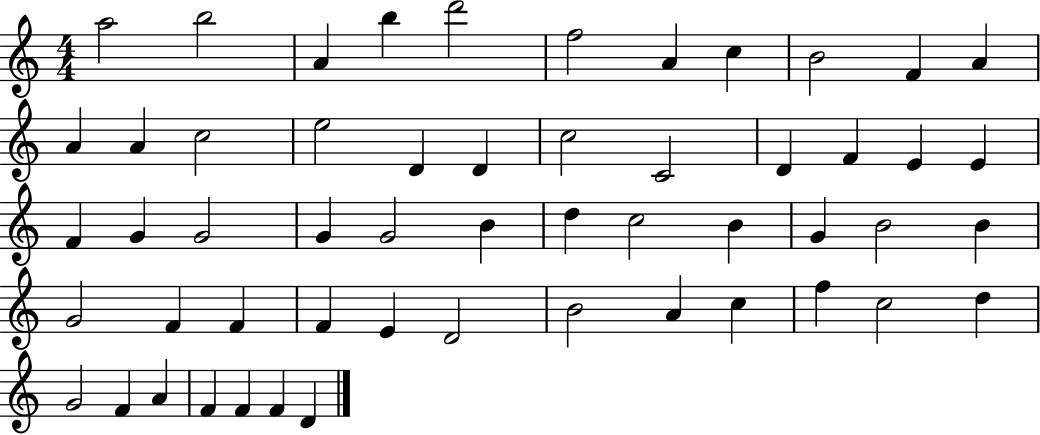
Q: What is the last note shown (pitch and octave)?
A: D4